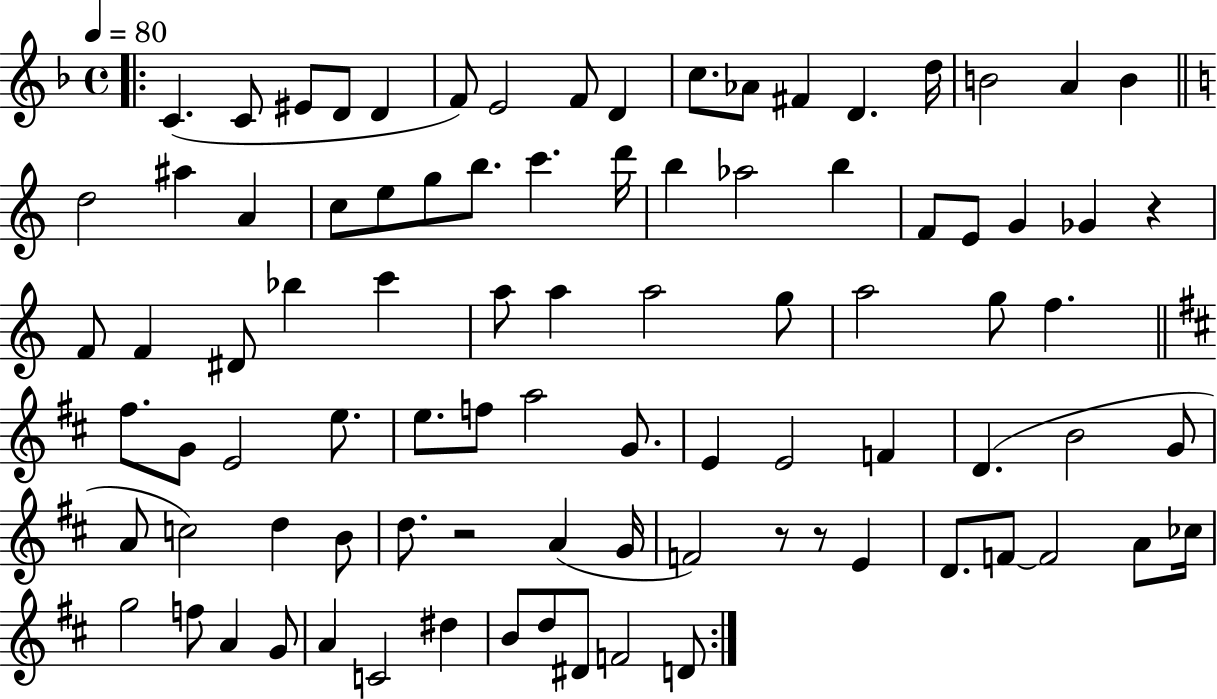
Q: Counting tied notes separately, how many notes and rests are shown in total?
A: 89